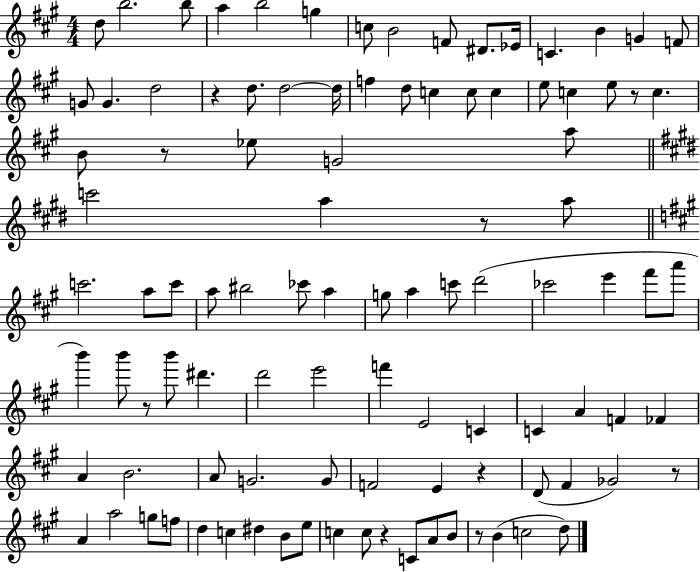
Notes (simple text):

D5/e B5/h. B5/e A5/q B5/h G5/q C5/e B4/h F4/e D#4/e. Eb4/s C4/q. B4/q G4/q F4/e G4/e G4/q. D5/h R/q D5/e. D5/h D5/s F5/q D5/e C5/q C5/e C5/q E5/e C5/q E5/e R/e C5/q. B4/e R/e Eb5/e G4/h A5/e C6/h A5/q R/e A5/e C6/h. A5/e C6/e A5/e B#5/h Cb6/e A5/q G5/e A5/q C6/e D6/h Cb6/h E6/q F#6/e A6/e B6/q B6/e R/e B6/e D#6/q. D6/h E6/h F6/q E4/h C4/q C4/q A4/q F4/q Fb4/q A4/q B4/h. A4/e G4/h. G4/e F4/h E4/q R/q D4/e F#4/q Gb4/h R/e A4/q A5/h G5/e F5/e D5/q C5/q D#5/q B4/e E5/e C5/q C5/e R/q C4/e A4/e B4/e R/e B4/q C5/h D5/e